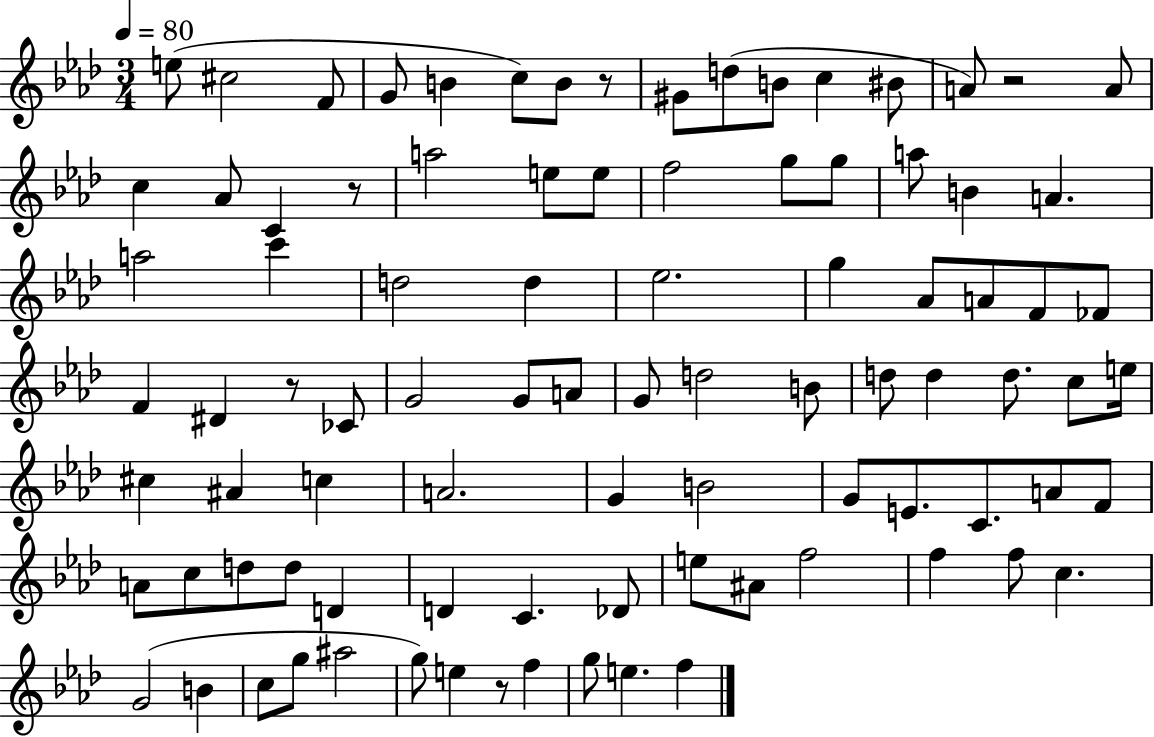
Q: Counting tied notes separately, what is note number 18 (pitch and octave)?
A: A5